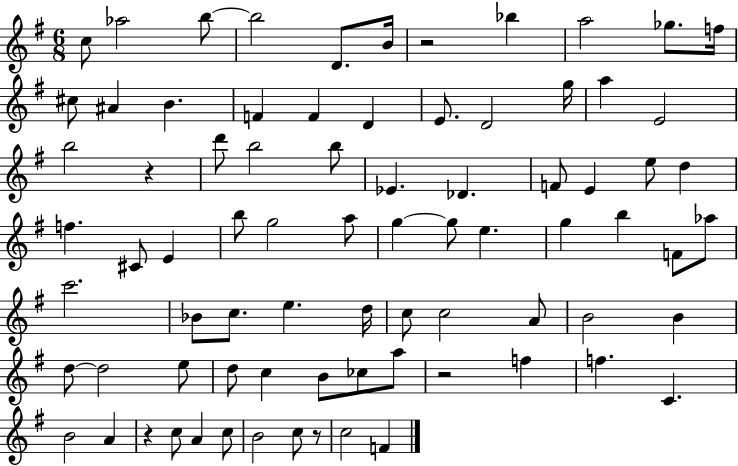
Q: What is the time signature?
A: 6/8